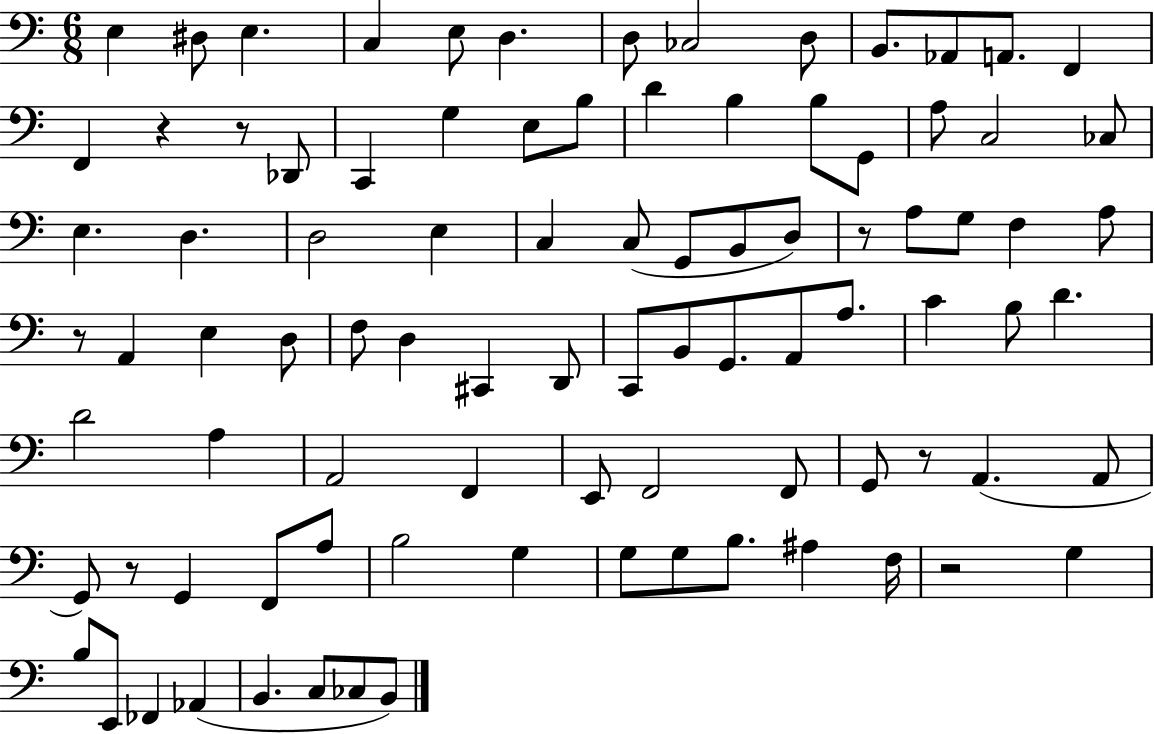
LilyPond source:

{
  \clef bass
  \numericTimeSignature
  \time 6/8
  \key c \major
  e4 dis8 e4. | c4 e8 d4. | d8 ces2 d8 | b,8. aes,8 a,8. f,4 | \break f,4 r4 r8 des,8 | c,4 g4 e8 b8 | d'4 b4 b8 g,8 | a8 c2 ces8 | \break e4. d4. | d2 e4 | c4 c8( g,8 b,8 d8) | r8 a8 g8 f4 a8 | \break r8 a,4 e4 d8 | f8 d4 cis,4 d,8 | c,8 b,8 g,8. a,8 a8. | c'4 b8 d'4. | \break d'2 a4 | a,2 f,4 | e,8 f,2 f,8 | g,8 r8 a,4.( a,8 | \break g,8) r8 g,4 f,8 a8 | b2 g4 | g8 g8 b8. ais4 f16 | r2 g4 | \break b8 e,8 fes,4 aes,4( | b,4. c8 ces8 b,8) | \bar "|."
}